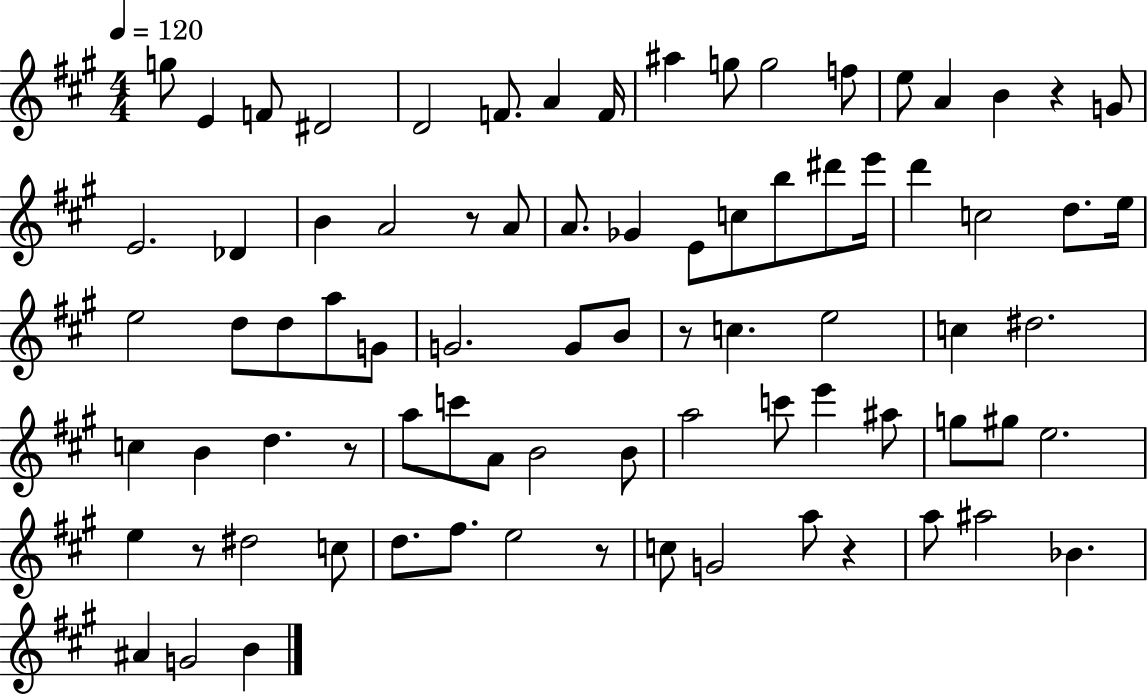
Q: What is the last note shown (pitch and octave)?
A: B4